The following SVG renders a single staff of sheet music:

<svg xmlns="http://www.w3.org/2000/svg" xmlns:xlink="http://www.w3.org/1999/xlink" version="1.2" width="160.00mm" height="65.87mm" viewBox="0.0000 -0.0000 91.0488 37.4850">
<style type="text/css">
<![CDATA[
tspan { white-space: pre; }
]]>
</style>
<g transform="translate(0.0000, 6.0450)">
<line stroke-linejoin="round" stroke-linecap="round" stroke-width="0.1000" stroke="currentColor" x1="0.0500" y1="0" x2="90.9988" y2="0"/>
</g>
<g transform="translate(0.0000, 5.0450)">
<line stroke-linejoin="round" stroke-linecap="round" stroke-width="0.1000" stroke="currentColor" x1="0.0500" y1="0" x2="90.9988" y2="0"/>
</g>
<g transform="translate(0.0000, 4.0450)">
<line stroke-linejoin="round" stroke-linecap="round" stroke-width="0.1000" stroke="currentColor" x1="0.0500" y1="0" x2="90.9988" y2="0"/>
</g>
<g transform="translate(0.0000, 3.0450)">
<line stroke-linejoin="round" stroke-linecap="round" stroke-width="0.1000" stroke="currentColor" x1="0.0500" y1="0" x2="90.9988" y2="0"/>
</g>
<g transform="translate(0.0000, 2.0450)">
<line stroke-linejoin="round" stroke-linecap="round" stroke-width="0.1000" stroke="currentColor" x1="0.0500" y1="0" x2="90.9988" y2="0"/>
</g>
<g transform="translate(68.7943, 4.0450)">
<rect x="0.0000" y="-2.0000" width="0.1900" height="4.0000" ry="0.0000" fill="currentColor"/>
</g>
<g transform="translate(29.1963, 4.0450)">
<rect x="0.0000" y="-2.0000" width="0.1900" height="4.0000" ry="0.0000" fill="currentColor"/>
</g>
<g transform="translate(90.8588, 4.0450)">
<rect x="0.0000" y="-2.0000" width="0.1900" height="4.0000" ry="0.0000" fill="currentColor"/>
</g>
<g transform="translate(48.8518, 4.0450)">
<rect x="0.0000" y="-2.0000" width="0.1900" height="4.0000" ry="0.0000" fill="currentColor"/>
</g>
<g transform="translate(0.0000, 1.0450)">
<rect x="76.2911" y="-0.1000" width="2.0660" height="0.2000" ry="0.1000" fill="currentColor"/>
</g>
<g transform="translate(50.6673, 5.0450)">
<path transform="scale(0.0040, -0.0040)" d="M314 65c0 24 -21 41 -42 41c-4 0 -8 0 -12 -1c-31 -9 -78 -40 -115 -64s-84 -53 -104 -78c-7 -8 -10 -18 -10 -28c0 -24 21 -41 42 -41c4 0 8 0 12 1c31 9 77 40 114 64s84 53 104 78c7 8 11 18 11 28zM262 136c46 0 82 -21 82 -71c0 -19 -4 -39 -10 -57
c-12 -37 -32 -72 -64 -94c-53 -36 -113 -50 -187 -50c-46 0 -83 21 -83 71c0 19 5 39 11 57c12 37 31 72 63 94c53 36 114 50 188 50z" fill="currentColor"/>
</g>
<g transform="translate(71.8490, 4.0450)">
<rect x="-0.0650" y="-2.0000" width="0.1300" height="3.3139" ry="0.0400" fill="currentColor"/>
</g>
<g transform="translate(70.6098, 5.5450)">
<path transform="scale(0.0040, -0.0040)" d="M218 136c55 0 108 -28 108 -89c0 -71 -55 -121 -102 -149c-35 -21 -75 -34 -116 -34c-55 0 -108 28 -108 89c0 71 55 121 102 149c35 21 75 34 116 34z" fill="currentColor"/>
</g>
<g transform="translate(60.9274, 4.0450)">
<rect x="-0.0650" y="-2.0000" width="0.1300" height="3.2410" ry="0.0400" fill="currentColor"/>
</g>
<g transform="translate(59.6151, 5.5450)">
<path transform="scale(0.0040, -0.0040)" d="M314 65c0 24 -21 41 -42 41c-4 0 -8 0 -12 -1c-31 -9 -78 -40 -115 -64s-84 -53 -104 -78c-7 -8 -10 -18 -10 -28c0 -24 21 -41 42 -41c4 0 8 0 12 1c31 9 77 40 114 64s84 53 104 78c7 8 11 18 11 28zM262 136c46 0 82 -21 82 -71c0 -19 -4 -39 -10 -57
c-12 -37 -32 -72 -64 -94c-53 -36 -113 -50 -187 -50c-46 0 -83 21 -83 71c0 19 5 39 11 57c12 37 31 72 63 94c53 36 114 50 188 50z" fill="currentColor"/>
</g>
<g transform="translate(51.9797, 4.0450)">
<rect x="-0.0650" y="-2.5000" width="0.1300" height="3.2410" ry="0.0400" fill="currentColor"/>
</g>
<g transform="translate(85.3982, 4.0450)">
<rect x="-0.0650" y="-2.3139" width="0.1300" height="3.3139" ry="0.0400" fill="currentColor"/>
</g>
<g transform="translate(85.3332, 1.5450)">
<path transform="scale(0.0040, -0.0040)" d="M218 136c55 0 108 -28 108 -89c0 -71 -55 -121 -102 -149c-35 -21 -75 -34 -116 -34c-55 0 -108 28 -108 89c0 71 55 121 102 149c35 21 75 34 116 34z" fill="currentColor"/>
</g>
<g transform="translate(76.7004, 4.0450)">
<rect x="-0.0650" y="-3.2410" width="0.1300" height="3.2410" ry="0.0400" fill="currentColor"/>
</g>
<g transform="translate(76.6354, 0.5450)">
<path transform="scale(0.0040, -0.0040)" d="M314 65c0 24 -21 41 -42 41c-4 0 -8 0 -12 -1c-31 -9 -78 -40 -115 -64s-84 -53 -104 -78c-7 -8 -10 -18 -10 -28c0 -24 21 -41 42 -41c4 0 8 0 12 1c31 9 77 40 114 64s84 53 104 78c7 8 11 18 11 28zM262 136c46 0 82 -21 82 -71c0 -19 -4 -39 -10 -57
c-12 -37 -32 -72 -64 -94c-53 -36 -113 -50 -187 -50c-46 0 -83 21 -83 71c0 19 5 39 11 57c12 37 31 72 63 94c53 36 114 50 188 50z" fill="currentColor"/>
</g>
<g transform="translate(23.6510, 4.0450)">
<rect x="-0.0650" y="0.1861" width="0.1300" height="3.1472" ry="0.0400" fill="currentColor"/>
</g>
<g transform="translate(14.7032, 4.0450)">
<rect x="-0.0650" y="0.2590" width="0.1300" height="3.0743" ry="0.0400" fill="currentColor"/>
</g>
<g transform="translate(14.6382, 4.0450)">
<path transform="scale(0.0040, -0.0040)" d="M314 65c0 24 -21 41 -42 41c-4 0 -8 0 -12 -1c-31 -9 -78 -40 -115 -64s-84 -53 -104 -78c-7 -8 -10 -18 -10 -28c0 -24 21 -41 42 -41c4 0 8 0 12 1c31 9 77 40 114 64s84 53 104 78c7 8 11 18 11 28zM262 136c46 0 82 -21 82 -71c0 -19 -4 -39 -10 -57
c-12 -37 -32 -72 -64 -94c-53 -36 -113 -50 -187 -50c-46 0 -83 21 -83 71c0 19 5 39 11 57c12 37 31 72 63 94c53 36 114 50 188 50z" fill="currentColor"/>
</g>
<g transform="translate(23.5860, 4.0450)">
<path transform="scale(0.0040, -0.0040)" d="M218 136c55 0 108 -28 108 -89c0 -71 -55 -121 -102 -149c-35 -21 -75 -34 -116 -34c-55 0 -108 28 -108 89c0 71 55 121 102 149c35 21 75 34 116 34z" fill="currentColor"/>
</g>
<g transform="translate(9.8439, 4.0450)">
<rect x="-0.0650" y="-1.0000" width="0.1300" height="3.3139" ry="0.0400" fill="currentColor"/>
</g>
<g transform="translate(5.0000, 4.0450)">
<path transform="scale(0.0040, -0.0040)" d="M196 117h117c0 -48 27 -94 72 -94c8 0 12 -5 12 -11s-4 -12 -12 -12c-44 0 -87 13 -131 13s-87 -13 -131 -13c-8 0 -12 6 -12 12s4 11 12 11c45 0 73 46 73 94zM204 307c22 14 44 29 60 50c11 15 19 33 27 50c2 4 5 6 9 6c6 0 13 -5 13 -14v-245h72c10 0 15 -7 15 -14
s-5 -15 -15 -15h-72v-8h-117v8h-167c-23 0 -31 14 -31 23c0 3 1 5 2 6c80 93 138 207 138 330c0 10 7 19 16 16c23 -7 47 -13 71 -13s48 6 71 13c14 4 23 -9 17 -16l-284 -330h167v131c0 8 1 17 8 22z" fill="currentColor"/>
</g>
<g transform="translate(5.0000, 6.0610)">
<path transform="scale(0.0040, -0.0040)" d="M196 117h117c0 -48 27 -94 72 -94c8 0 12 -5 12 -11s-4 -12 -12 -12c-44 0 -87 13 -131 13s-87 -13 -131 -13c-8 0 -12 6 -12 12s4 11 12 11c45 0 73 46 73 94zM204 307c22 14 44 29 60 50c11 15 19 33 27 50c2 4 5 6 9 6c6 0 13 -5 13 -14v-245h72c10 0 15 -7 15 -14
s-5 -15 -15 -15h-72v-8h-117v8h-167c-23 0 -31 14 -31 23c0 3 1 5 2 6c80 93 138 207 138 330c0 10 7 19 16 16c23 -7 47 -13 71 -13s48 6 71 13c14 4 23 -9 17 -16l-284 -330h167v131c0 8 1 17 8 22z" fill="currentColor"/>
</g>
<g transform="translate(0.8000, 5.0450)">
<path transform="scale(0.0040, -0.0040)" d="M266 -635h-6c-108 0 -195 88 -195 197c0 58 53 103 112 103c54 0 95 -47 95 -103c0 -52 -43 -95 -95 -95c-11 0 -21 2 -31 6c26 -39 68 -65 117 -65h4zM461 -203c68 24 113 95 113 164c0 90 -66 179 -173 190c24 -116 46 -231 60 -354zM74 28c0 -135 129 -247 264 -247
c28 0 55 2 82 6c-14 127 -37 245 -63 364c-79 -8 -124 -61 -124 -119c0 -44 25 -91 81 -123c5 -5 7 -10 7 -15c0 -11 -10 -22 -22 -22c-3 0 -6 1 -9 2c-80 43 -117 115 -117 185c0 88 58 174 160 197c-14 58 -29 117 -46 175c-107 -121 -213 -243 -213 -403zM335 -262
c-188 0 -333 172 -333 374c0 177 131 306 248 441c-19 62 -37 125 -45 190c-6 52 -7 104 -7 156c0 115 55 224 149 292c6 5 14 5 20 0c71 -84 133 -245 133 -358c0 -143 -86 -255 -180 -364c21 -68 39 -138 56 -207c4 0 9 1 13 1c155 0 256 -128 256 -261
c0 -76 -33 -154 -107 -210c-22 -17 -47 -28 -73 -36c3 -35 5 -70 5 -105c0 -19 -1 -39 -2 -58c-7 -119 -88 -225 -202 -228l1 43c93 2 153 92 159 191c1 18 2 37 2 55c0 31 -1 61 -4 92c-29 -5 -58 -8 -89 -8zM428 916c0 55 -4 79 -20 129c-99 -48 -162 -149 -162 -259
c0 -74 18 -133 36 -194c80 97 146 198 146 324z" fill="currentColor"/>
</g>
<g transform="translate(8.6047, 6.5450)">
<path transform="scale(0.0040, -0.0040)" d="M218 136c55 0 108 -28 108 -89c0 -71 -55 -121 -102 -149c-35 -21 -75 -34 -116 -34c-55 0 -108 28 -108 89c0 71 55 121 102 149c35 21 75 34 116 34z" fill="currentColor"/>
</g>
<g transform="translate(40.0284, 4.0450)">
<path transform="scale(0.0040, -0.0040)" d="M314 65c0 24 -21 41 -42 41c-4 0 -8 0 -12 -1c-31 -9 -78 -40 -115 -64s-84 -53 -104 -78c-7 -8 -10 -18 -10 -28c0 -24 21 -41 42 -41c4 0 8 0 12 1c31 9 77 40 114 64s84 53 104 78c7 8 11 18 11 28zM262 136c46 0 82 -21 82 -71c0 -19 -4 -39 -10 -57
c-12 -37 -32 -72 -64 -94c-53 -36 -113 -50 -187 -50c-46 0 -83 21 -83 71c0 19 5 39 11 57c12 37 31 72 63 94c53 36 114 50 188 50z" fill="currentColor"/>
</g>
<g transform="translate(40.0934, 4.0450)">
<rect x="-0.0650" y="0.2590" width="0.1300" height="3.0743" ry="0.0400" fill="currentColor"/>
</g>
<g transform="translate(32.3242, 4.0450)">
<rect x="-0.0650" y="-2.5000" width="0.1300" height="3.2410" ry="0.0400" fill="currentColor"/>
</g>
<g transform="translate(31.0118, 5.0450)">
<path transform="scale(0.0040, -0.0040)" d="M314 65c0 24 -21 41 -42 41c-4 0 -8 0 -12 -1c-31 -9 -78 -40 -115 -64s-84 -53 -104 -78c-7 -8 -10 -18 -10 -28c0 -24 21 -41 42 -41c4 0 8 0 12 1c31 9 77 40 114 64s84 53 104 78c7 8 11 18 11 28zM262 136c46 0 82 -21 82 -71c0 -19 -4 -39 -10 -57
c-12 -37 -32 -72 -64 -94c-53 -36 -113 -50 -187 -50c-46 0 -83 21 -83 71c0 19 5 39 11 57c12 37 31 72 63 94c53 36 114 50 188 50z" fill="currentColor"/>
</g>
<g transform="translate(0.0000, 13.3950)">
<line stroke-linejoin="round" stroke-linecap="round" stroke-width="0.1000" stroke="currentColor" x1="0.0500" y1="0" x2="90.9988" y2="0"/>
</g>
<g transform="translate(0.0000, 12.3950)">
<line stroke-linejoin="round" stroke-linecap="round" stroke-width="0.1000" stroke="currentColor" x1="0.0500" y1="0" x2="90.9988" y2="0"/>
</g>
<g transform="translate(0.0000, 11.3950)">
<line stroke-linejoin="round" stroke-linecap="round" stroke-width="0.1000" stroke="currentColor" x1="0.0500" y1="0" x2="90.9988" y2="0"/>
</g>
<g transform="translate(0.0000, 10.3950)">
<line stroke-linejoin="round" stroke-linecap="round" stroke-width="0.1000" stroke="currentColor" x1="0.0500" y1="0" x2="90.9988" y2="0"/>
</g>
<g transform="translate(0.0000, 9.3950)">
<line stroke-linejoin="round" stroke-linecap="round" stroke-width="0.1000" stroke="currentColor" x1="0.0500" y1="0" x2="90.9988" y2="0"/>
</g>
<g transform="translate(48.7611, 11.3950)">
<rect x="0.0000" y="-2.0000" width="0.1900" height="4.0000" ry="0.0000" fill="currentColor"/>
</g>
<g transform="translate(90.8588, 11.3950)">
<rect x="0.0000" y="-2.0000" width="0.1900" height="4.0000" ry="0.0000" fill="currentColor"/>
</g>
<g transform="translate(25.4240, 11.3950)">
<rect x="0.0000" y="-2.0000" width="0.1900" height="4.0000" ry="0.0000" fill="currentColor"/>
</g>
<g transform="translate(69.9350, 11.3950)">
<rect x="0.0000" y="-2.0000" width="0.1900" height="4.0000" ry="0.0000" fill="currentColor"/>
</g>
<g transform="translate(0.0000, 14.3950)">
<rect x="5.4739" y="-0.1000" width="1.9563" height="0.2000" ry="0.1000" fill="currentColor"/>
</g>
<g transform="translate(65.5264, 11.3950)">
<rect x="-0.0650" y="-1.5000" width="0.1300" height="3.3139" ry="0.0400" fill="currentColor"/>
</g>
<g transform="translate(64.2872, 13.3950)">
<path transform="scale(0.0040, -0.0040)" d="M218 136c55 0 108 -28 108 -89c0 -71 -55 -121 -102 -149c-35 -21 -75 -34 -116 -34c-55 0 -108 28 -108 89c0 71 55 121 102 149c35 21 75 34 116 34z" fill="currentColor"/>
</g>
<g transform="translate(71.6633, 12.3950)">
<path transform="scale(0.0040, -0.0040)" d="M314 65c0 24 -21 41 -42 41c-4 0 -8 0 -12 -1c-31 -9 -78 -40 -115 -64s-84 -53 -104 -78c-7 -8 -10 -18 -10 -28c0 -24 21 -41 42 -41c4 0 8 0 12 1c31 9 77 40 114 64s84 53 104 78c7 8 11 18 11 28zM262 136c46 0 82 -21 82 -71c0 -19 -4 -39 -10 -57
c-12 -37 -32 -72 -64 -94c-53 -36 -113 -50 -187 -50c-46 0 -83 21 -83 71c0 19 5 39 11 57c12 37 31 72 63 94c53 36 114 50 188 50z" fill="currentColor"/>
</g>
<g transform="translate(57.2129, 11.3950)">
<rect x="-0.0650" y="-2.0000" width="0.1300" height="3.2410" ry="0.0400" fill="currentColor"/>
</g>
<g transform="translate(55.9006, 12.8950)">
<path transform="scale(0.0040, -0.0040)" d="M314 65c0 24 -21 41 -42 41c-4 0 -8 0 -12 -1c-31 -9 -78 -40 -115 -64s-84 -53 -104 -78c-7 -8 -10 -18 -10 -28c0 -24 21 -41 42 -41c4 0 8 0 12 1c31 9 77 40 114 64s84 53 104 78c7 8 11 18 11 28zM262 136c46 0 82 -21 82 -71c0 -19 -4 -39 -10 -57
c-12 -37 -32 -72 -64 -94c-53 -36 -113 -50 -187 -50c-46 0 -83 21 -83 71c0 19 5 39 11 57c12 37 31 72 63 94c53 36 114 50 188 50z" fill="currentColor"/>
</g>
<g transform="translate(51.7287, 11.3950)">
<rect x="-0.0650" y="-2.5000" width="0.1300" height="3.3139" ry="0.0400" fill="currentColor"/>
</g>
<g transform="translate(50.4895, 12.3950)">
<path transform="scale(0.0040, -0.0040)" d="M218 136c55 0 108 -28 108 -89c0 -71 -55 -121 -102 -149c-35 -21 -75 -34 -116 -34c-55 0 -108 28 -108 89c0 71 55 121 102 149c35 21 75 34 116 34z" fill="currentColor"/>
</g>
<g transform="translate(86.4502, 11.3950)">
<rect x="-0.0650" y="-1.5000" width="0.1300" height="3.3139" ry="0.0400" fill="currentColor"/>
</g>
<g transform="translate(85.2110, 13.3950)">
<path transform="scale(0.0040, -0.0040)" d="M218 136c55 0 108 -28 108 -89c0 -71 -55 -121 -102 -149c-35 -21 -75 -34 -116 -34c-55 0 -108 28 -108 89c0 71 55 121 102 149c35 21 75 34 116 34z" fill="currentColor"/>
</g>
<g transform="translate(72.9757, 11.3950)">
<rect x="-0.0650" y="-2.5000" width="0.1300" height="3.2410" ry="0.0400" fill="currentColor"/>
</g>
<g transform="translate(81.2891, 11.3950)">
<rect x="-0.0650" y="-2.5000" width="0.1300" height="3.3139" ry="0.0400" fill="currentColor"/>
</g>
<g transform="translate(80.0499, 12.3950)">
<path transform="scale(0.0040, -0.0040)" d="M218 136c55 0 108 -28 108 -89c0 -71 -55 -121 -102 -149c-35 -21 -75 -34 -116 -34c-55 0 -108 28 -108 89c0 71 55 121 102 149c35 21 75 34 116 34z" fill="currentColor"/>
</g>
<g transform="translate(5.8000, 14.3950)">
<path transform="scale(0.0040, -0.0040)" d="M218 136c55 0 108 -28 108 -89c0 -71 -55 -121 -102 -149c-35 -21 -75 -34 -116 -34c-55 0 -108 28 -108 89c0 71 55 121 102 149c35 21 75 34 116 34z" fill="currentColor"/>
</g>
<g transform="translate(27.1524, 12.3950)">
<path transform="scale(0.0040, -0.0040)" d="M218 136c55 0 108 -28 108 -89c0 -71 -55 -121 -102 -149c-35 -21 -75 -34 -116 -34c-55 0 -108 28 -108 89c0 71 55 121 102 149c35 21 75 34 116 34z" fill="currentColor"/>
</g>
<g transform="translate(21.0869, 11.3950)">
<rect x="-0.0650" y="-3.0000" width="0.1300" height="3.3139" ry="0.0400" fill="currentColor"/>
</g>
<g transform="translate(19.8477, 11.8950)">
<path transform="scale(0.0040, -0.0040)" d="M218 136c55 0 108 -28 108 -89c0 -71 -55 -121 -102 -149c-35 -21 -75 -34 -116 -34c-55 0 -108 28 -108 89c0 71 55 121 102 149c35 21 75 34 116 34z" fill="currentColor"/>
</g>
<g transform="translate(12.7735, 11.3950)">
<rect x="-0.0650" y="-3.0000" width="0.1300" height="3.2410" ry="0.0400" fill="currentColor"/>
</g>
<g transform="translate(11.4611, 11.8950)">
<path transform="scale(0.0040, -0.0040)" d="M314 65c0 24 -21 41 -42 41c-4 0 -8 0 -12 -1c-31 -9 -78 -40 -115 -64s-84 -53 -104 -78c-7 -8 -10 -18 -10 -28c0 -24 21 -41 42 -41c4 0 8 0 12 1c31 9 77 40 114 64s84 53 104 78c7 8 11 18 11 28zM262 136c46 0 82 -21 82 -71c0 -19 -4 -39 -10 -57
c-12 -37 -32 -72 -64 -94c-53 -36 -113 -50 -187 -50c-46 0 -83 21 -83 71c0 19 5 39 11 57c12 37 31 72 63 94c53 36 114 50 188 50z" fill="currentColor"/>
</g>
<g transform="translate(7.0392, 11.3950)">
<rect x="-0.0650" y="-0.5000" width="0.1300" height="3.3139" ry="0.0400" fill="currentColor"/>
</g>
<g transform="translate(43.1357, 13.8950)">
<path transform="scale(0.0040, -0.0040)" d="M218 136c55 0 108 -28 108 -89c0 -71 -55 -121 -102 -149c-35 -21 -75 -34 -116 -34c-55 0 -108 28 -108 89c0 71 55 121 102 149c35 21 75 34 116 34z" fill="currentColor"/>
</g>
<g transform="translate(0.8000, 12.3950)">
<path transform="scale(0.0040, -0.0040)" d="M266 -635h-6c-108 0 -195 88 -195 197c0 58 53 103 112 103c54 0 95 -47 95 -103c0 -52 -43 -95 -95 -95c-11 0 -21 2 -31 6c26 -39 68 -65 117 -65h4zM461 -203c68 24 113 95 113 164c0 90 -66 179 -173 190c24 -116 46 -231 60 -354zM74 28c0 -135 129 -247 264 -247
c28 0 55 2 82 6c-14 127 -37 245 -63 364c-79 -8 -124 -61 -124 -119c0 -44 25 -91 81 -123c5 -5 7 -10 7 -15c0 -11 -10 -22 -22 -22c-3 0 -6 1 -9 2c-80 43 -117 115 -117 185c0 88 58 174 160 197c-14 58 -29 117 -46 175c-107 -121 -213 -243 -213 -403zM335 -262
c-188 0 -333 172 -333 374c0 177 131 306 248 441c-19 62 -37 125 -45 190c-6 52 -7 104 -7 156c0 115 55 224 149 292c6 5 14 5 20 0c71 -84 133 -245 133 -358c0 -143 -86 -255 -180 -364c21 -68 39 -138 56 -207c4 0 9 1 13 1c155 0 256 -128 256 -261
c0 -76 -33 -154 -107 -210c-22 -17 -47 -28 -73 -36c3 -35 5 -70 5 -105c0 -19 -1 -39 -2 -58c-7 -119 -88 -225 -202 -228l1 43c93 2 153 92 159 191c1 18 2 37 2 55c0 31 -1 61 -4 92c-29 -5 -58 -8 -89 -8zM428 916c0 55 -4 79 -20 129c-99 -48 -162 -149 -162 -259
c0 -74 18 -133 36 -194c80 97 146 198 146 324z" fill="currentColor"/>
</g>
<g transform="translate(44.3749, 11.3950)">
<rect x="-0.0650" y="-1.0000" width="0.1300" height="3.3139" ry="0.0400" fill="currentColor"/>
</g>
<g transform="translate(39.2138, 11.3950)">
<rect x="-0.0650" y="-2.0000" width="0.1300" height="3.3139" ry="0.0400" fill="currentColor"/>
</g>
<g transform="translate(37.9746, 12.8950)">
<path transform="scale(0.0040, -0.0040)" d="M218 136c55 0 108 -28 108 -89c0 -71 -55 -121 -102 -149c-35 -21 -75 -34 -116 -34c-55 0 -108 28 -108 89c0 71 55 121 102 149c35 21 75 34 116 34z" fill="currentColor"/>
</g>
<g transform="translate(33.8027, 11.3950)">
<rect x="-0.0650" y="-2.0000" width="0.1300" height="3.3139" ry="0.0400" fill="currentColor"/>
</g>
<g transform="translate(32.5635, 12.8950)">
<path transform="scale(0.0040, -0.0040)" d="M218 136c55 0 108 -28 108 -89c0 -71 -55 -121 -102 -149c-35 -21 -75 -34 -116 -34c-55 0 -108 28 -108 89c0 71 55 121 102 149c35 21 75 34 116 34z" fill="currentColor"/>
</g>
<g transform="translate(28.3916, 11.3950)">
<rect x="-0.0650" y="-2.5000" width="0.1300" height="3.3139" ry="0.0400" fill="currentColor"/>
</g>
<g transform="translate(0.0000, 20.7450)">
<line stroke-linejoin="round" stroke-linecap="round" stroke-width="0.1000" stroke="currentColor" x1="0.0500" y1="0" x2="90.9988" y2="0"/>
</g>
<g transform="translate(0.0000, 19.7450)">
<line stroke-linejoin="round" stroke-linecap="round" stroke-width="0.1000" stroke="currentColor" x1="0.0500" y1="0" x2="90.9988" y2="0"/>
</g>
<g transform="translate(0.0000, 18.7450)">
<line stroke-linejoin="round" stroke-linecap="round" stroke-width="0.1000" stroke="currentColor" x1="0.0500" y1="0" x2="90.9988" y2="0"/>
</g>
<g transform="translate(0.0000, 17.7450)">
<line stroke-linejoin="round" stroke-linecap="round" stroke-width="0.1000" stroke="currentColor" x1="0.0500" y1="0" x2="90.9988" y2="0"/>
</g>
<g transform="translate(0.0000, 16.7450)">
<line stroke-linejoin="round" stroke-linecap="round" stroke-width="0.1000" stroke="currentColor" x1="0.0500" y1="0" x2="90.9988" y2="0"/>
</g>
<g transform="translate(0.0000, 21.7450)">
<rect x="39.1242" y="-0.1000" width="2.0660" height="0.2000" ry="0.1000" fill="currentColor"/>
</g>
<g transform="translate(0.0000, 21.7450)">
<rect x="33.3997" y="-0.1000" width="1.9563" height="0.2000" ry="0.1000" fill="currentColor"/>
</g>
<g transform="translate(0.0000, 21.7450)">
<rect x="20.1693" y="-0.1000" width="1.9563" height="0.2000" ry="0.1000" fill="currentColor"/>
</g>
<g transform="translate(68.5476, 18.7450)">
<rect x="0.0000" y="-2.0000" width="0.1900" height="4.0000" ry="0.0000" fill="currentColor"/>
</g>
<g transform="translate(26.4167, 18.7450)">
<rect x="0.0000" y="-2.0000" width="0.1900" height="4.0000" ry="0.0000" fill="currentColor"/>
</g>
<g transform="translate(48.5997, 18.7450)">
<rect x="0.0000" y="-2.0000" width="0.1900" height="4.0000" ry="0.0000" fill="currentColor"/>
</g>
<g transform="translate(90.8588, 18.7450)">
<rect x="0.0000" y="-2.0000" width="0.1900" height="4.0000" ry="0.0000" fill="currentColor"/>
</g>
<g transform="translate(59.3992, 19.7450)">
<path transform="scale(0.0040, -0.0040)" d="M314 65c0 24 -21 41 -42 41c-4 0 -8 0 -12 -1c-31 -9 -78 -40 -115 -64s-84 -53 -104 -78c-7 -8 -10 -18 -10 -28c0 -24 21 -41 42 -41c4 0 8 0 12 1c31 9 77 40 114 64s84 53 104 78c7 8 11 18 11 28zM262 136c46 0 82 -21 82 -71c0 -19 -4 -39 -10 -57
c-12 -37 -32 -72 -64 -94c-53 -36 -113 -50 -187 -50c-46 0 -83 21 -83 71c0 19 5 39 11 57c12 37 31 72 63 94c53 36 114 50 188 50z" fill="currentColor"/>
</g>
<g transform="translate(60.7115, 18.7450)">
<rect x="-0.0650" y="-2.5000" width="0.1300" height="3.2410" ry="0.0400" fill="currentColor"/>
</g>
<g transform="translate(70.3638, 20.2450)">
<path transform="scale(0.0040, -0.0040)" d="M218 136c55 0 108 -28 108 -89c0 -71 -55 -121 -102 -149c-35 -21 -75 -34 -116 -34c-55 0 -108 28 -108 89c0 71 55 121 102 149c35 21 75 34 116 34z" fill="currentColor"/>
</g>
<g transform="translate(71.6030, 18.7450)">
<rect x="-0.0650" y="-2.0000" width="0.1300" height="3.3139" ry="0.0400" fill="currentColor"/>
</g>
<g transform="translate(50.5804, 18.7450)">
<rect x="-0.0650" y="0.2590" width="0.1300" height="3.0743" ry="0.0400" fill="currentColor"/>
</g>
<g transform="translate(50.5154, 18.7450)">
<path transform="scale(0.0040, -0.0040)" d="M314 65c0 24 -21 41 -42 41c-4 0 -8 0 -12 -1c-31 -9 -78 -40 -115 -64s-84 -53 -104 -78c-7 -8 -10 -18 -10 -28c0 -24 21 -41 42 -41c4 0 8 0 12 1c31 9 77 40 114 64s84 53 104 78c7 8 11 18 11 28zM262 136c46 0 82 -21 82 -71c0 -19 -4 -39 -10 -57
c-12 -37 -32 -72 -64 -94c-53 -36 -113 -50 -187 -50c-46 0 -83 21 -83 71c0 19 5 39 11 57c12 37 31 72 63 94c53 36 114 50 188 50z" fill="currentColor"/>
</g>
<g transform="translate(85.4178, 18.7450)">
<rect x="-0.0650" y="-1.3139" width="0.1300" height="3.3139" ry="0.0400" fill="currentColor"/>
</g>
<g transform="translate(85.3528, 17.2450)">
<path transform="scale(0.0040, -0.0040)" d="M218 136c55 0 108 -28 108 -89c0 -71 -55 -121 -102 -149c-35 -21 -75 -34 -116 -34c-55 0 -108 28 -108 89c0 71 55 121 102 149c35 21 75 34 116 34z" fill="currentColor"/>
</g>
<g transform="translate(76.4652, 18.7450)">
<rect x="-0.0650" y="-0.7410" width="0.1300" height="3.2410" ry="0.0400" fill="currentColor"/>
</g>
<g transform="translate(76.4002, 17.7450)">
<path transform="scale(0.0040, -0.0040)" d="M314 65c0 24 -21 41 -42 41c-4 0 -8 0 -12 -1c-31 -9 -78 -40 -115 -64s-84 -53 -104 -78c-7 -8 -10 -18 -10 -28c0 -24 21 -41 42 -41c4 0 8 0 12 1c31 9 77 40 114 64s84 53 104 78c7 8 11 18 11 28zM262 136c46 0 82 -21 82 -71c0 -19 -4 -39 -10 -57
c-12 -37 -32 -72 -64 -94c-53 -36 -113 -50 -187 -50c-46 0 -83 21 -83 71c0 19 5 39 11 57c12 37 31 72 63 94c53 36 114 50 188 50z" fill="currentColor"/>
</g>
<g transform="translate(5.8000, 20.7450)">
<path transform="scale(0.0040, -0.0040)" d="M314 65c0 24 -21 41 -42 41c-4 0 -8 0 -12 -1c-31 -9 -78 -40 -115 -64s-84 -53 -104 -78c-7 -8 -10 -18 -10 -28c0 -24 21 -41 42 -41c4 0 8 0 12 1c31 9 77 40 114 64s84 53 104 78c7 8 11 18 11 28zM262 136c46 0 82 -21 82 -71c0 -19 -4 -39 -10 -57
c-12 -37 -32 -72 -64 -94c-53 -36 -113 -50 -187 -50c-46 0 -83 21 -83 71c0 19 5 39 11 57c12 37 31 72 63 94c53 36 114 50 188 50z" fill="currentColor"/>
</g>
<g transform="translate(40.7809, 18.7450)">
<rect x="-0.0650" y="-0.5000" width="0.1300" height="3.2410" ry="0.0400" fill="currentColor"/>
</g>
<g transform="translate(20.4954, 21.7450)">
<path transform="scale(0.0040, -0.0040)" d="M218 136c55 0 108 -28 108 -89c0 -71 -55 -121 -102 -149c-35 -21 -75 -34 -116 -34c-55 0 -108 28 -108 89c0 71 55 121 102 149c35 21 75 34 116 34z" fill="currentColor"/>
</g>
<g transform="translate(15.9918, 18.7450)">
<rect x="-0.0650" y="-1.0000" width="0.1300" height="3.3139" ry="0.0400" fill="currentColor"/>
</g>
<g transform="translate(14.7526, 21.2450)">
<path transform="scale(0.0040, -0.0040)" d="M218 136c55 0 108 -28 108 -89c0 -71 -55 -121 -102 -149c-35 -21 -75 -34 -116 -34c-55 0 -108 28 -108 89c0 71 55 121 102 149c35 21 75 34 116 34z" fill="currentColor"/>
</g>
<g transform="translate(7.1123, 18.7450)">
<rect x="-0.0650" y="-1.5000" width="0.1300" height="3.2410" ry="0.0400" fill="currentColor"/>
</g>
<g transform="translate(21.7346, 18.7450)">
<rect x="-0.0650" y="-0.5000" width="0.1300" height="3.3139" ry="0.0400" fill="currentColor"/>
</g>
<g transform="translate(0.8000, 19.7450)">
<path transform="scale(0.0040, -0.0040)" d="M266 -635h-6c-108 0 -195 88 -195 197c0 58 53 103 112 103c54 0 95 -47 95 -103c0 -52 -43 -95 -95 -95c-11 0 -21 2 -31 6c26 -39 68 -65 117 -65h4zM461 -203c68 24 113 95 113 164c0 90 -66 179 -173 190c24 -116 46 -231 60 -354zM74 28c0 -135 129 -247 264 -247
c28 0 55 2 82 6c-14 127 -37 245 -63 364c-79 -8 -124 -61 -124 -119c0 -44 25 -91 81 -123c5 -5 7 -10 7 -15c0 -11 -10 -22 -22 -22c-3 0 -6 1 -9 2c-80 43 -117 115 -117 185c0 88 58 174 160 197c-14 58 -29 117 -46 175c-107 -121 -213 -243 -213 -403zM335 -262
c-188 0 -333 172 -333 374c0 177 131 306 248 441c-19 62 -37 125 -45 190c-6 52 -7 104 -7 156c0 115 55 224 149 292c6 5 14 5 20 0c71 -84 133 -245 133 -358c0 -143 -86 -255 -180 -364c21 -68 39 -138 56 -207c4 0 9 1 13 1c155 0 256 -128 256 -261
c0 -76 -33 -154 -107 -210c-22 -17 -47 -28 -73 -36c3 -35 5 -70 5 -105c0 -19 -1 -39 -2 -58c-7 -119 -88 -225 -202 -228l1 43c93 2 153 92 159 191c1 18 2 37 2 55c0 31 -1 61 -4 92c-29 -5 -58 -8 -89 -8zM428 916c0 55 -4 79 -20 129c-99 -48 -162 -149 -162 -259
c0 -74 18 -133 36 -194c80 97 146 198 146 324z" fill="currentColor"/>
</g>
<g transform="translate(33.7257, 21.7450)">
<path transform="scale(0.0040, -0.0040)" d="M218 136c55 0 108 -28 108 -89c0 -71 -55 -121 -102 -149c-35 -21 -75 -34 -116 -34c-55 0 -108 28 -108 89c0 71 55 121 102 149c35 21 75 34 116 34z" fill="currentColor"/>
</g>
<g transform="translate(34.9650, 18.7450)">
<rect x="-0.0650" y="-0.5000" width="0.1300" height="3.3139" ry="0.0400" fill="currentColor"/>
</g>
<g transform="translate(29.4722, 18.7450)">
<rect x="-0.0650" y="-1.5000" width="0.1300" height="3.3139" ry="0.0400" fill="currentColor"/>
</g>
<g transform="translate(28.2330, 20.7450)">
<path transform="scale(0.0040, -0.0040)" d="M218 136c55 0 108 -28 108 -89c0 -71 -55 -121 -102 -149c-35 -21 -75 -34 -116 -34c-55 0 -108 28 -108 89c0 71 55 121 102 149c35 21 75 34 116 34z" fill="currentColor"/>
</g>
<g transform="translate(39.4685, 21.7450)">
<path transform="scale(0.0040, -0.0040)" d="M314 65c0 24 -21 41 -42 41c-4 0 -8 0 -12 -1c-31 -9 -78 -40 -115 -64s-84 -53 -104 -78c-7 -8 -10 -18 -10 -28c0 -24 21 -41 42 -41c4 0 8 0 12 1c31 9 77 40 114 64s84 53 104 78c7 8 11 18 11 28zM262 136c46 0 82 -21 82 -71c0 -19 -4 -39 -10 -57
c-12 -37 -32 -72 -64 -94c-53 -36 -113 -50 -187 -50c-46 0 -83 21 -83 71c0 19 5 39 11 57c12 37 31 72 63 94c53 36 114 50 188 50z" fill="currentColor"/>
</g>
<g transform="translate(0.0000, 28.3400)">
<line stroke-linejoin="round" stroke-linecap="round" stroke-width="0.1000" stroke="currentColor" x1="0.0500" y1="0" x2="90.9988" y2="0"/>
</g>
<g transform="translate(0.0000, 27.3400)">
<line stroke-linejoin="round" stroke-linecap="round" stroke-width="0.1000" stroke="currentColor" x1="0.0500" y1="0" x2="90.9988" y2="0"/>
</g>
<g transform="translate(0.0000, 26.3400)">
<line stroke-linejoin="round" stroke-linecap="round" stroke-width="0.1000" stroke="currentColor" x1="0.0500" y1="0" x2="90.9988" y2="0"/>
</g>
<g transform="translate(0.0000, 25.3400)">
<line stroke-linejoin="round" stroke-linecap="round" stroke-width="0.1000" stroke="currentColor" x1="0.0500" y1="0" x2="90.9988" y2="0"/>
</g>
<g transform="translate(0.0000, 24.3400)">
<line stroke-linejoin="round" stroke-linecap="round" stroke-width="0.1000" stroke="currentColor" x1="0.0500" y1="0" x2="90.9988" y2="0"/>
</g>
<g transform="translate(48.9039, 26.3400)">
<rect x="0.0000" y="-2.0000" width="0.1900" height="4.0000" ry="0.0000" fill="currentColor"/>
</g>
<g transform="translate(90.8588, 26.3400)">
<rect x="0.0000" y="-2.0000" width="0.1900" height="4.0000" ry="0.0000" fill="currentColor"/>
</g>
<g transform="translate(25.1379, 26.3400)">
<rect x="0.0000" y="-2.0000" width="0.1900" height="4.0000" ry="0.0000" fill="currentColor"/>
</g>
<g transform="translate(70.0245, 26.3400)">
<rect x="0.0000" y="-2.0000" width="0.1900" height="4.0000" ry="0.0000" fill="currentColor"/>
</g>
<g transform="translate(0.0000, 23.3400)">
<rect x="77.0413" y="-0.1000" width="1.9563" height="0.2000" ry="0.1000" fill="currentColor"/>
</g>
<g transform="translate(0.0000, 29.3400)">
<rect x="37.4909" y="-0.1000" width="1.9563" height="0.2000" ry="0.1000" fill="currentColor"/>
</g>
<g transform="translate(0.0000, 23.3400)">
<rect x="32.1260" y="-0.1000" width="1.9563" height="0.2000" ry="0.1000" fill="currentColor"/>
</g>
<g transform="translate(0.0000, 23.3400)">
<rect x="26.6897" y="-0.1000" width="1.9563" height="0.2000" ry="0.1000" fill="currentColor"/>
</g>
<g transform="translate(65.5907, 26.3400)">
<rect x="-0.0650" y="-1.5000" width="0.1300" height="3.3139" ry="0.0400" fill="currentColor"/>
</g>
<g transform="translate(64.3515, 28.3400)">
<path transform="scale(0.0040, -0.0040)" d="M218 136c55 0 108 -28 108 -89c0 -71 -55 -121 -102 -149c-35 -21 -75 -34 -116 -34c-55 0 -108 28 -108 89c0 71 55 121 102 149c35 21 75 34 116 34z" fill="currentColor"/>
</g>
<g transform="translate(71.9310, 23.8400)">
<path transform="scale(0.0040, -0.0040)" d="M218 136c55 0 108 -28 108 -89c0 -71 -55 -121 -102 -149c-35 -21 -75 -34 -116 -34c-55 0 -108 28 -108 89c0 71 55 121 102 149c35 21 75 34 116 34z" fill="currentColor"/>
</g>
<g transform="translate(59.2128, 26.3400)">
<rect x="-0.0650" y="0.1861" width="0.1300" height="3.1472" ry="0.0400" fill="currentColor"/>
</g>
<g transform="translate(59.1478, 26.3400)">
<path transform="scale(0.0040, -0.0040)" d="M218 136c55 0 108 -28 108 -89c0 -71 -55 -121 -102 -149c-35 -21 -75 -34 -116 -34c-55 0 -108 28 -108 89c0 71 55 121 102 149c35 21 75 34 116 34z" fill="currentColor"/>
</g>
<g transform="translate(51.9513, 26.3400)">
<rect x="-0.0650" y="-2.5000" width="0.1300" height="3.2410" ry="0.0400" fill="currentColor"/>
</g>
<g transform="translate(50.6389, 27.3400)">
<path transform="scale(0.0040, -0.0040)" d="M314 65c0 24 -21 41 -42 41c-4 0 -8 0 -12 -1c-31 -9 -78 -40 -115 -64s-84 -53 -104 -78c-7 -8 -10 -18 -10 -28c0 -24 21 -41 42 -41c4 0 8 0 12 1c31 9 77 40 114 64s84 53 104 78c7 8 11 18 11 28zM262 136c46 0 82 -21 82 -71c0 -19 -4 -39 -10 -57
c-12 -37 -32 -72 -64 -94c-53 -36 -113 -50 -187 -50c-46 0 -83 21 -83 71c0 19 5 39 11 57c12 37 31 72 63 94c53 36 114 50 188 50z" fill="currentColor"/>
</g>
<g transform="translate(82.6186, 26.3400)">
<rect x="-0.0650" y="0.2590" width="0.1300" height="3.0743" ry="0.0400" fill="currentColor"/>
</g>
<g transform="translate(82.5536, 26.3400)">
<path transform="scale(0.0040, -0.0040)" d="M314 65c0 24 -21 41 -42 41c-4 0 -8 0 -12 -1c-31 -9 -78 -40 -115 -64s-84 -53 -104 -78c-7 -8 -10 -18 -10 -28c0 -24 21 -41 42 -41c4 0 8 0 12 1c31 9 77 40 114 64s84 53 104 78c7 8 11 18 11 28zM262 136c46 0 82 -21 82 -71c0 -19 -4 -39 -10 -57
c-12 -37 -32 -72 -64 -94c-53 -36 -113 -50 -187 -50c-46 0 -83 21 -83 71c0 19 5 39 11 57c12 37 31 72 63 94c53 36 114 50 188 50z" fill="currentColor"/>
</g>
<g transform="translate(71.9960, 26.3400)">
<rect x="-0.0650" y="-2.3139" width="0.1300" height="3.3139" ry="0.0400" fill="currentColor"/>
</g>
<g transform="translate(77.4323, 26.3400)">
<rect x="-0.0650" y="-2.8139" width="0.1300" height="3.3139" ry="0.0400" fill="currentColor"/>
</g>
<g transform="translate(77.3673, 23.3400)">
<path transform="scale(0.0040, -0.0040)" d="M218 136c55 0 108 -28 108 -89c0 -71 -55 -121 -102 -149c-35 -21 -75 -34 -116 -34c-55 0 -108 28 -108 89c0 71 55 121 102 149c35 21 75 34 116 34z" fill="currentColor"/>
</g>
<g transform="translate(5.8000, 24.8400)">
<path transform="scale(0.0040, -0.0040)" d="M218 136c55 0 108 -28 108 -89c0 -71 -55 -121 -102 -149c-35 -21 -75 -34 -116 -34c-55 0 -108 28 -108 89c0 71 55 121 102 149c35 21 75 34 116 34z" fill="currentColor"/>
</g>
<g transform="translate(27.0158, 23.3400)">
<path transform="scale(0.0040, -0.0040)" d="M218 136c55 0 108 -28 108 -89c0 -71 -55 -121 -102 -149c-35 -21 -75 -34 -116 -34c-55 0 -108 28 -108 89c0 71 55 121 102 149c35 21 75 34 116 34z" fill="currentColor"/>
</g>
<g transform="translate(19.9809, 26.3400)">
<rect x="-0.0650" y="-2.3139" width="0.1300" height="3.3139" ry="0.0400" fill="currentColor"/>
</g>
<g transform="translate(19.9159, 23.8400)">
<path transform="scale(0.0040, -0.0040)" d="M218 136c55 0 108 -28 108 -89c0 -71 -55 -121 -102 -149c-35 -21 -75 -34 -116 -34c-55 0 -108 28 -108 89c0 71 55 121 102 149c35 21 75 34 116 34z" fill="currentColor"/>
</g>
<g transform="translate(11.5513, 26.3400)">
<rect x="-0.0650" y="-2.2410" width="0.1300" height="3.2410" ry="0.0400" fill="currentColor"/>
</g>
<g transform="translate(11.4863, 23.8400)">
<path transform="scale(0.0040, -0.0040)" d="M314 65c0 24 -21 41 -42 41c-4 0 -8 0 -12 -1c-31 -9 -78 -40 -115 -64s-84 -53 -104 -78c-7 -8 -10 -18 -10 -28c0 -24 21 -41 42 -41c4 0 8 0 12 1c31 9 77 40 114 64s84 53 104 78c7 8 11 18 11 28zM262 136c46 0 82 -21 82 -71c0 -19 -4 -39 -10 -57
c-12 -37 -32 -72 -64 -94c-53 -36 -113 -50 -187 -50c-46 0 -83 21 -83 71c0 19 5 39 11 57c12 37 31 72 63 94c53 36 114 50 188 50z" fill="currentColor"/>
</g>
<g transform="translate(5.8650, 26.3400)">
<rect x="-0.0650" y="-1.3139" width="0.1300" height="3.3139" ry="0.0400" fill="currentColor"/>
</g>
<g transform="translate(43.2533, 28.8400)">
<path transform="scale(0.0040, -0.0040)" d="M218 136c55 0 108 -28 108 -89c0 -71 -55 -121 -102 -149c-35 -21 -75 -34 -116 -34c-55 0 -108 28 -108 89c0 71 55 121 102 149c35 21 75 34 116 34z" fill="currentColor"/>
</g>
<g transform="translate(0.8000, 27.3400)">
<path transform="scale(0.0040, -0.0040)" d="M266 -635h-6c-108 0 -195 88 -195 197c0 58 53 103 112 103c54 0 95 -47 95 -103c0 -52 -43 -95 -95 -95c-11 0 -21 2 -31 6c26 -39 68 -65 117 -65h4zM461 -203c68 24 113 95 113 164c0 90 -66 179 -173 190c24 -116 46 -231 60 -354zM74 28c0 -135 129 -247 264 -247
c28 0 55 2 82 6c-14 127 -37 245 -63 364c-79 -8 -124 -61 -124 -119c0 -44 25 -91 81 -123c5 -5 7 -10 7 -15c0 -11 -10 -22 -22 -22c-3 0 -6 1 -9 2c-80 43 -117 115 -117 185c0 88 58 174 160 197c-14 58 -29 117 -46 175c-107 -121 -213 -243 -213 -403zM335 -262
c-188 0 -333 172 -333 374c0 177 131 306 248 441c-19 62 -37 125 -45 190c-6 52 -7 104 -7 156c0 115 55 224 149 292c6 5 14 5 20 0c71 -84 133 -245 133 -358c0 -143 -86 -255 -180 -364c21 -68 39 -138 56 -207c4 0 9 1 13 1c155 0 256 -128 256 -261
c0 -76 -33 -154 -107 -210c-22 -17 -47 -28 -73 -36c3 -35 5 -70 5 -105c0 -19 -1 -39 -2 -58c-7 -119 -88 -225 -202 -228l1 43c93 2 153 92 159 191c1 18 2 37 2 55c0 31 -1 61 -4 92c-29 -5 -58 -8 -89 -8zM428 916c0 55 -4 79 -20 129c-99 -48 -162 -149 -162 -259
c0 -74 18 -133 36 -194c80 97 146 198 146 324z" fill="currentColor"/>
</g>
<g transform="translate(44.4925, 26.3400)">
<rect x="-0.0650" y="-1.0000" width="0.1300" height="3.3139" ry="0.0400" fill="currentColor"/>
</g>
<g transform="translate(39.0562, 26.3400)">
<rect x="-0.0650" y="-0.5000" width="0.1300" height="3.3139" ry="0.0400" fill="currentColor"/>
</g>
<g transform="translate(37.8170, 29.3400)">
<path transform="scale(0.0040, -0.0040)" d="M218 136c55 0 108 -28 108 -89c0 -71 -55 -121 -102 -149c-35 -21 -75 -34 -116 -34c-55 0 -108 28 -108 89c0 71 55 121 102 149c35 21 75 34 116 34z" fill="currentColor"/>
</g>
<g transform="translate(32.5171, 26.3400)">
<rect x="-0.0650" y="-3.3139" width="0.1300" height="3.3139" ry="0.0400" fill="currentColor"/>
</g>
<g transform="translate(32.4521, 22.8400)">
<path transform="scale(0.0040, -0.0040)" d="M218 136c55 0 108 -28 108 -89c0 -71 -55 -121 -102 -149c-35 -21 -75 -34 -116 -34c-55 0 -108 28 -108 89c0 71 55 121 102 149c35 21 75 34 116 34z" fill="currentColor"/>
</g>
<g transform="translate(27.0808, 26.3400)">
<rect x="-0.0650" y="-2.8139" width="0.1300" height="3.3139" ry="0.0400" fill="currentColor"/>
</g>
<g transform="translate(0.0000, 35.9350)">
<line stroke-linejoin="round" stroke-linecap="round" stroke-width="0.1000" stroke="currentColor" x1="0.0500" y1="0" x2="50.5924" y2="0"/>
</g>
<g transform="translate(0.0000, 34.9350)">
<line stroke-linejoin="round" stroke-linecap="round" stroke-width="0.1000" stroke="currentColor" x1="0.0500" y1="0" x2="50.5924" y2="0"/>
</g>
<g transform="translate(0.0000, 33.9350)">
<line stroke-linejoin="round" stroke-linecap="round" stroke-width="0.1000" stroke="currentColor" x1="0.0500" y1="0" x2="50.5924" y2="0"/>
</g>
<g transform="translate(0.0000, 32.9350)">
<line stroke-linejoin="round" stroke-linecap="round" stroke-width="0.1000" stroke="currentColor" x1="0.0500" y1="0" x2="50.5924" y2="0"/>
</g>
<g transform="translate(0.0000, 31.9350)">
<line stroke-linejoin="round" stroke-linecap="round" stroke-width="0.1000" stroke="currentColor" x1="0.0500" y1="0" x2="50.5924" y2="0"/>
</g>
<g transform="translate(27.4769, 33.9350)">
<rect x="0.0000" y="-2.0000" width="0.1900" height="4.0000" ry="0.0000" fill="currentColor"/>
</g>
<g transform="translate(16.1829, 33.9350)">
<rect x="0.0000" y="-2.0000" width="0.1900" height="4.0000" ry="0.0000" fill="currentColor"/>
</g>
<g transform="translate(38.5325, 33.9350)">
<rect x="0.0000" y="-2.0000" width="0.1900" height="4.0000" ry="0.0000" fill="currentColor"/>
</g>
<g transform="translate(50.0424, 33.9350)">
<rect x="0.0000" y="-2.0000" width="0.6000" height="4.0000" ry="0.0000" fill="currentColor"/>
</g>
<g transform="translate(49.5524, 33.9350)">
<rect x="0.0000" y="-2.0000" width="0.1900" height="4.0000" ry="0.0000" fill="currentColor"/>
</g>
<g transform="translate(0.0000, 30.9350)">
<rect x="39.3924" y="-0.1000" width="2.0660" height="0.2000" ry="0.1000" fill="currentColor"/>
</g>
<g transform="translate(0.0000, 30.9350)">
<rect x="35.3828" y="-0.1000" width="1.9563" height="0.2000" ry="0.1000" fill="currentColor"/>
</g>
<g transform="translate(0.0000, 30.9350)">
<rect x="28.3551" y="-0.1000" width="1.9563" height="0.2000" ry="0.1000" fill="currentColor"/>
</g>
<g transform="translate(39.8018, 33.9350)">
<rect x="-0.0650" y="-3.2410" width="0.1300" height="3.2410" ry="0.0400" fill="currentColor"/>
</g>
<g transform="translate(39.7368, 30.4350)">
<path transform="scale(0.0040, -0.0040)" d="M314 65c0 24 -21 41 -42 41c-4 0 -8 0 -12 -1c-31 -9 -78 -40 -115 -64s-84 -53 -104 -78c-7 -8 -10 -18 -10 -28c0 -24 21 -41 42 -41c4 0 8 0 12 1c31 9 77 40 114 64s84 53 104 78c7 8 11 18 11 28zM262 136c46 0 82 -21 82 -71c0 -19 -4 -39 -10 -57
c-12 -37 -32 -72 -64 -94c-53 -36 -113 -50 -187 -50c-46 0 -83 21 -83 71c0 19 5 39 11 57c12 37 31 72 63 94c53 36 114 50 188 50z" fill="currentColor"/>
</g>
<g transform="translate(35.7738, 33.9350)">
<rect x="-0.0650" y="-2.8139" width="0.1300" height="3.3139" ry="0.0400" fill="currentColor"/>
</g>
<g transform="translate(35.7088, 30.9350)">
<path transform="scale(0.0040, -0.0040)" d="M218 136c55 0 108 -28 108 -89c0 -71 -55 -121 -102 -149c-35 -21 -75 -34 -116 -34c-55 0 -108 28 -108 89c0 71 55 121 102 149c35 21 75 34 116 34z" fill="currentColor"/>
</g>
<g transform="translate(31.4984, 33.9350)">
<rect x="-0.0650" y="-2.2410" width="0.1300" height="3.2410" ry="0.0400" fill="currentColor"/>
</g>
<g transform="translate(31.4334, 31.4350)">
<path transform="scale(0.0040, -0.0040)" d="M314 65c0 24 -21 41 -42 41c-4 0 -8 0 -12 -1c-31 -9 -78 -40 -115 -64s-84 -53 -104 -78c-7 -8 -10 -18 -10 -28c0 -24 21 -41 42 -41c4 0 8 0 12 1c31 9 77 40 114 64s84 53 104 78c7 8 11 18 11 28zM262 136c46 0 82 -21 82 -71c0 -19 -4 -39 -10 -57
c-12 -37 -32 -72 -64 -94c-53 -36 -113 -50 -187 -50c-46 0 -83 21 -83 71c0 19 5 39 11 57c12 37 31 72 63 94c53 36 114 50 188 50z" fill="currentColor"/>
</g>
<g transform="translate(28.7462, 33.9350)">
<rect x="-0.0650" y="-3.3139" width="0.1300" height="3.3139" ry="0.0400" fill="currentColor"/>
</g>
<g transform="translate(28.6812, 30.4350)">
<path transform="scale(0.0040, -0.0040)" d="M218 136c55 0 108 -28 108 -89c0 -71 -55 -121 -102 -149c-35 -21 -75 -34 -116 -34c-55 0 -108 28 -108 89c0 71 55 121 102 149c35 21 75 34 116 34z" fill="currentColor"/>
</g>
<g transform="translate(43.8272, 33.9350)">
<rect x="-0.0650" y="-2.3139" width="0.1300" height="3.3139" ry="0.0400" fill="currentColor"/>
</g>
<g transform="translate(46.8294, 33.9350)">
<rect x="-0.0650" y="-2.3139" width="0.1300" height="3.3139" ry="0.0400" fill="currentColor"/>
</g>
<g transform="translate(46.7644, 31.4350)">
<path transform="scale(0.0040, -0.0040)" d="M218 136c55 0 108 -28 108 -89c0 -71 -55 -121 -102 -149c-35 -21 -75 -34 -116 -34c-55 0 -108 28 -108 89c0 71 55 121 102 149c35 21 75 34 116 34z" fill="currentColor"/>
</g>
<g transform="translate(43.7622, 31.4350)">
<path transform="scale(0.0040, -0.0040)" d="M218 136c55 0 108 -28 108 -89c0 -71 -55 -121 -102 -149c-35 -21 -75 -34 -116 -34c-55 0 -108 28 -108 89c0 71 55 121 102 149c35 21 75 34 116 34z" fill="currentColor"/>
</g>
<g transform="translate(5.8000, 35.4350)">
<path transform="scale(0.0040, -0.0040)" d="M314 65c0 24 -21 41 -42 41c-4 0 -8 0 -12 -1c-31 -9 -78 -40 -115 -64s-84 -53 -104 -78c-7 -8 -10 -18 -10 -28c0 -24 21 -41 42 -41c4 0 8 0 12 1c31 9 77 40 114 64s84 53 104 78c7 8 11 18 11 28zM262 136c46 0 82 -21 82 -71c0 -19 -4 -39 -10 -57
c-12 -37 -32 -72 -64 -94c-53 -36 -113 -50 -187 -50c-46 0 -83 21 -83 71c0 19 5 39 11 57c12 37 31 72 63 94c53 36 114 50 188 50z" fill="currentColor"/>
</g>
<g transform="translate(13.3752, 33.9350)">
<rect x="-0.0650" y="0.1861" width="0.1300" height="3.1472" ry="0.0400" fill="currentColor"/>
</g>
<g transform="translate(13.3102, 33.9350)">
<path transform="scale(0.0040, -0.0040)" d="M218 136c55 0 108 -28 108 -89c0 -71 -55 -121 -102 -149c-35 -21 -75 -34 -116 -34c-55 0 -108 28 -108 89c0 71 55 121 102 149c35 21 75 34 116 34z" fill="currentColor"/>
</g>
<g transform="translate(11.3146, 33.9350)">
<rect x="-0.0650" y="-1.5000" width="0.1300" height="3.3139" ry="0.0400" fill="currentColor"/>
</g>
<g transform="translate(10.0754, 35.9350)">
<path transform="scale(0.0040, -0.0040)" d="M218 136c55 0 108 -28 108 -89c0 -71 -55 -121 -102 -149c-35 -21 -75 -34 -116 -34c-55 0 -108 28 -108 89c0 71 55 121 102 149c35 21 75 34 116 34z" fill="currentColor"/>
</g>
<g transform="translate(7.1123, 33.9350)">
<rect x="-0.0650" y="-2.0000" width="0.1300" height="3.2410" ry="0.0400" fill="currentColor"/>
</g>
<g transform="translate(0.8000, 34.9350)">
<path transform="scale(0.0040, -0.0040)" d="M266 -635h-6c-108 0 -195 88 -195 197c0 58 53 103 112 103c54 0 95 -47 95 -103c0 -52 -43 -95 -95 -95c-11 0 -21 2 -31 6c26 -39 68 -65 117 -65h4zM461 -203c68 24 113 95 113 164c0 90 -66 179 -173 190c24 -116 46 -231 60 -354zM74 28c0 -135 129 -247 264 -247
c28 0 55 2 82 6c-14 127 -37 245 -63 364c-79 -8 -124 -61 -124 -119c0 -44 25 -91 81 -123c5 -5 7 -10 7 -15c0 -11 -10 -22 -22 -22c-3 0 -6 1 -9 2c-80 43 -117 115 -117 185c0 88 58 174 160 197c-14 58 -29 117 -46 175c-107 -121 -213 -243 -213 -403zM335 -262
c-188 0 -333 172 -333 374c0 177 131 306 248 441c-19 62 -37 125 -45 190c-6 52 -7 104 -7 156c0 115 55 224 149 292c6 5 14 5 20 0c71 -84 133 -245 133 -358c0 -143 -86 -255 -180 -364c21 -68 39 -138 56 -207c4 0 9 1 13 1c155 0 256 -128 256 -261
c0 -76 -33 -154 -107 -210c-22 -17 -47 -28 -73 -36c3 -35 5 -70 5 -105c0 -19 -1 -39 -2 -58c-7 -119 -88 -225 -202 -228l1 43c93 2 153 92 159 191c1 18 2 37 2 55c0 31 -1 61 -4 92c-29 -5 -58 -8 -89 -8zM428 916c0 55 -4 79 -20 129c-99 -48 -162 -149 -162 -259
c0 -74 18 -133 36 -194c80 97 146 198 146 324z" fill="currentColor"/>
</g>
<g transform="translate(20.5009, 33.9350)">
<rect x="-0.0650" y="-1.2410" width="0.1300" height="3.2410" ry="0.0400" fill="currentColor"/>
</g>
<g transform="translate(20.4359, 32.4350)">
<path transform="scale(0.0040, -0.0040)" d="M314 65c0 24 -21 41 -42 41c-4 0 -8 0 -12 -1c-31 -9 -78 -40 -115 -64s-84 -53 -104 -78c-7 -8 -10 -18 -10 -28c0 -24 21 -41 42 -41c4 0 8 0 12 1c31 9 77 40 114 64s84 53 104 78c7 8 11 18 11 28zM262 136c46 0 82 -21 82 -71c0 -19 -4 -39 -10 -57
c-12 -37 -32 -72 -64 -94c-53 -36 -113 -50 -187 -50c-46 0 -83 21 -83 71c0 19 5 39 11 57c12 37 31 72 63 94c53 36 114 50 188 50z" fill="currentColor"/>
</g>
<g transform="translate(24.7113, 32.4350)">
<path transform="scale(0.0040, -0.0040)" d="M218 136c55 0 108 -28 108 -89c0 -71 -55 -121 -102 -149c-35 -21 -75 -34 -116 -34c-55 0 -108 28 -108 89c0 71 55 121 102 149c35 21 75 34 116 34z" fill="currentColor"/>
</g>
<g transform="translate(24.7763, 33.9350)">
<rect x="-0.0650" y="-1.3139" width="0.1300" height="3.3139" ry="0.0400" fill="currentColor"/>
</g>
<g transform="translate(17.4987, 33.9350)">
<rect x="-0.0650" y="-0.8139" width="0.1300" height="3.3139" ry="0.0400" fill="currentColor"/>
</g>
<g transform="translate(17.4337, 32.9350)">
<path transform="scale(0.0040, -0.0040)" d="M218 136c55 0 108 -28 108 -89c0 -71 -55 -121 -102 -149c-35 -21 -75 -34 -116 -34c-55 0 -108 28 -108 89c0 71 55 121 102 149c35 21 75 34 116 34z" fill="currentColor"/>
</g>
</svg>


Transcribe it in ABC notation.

X:1
T:
M:4/4
L:1/8
K:C
D2 B4 B2 | G4 B4 | G4 F4 | F2 b4 g2 |
C2 A4 A2 | G2 F2 F2 D2 | G2 F4 E2 | G4 G2 E2 |
E4 D2 C2 | E2 C2 C4 | B4 G4 | F2 d4 e2 |
e2 g4 g2 | a2 b2 C2 D2 | G4 B2 E2 | g2 a2 B4 |
F4 E2 B2 | d2 e4 e2 | b2 g4 a2 | b4 g2 g2 |]